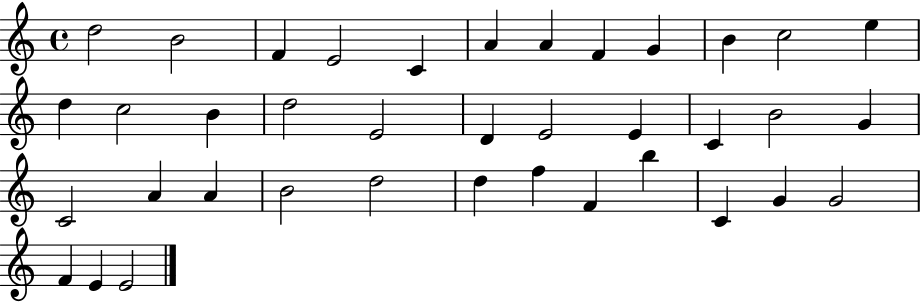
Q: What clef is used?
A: treble